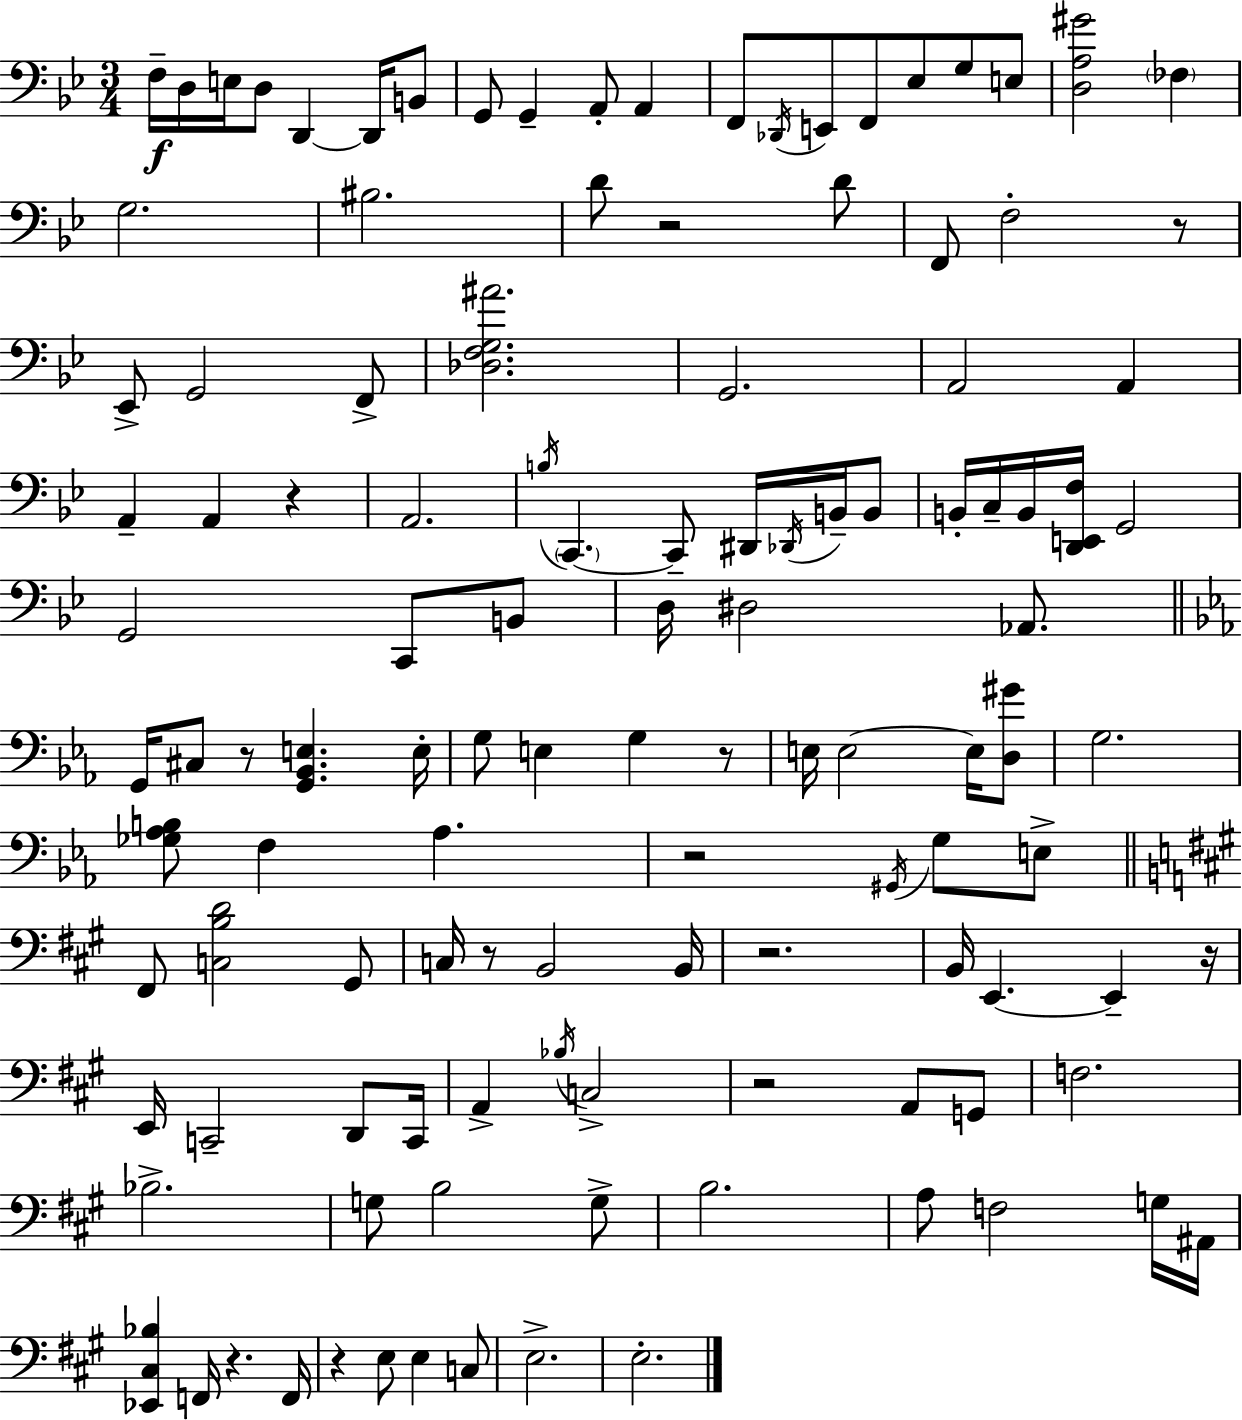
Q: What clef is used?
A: bass